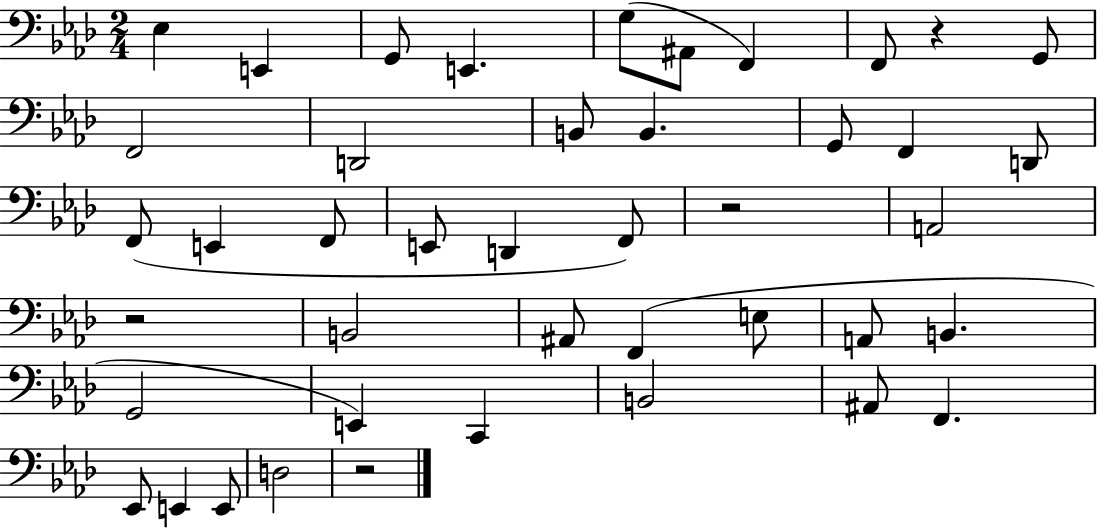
X:1
T:
M:2/4
L:1/8
K:Ab clef=bass
E,2 =E,,2 | G,, =E,,3 | (G, ^A,, F,,2) | F,, z2 G,, |
F,,4 | =D,,4 | =B,, =B,,3 | G,, F,,2 =D,, |
(F,, =E,,2 F,, | =E,, =D,,2 F,,) | z4 | =A,,4 |
z4 | =B,,4 | ^A,, (F,,2 =E, | =A,, =B,,3 |
G,,4 | =E,,2) C,,2 | =B,,4 | ^A,, F,,3 |
E,, =E,,2 =E,, | =D,4 | z4 |]